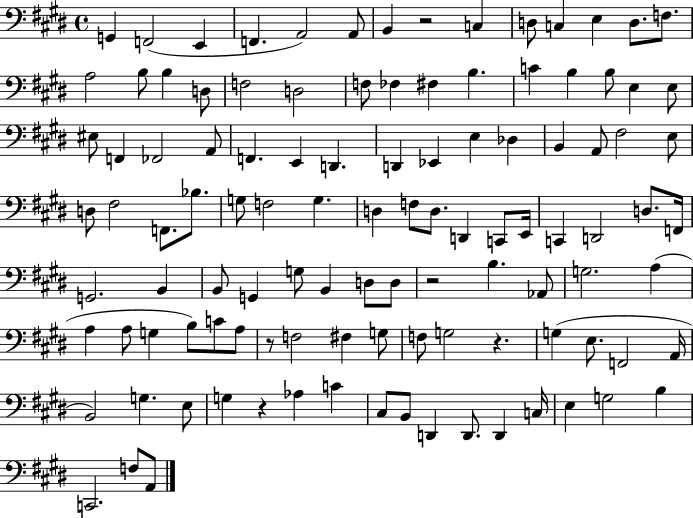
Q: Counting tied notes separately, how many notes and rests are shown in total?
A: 110